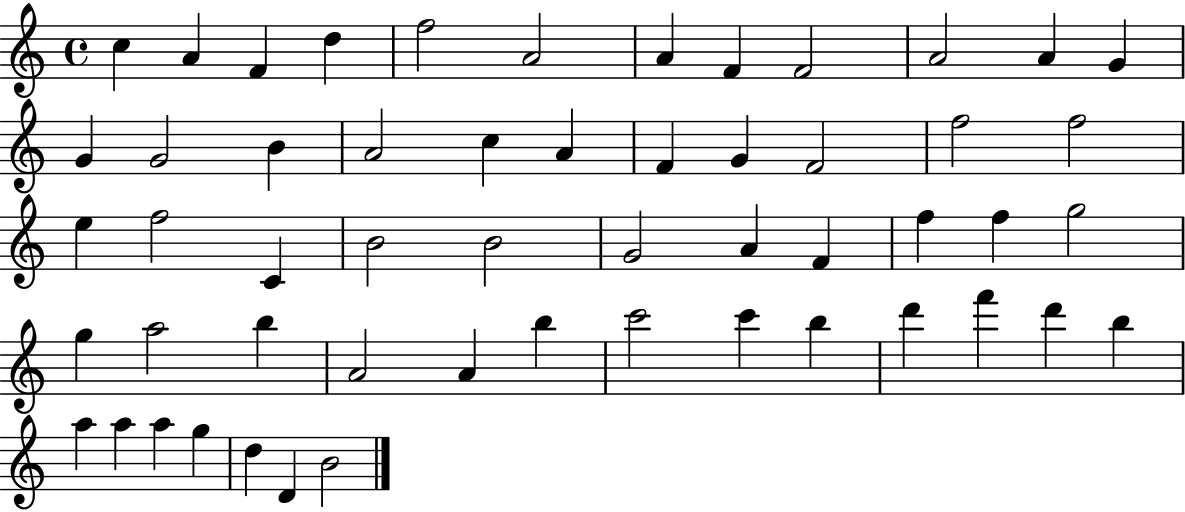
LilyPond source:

{
  \clef treble
  \time 4/4
  \defaultTimeSignature
  \key c \major
  c''4 a'4 f'4 d''4 | f''2 a'2 | a'4 f'4 f'2 | a'2 a'4 g'4 | \break g'4 g'2 b'4 | a'2 c''4 a'4 | f'4 g'4 f'2 | f''2 f''2 | \break e''4 f''2 c'4 | b'2 b'2 | g'2 a'4 f'4 | f''4 f''4 g''2 | \break g''4 a''2 b''4 | a'2 a'4 b''4 | c'''2 c'''4 b''4 | d'''4 f'''4 d'''4 b''4 | \break a''4 a''4 a''4 g''4 | d''4 d'4 b'2 | \bar "|."
}